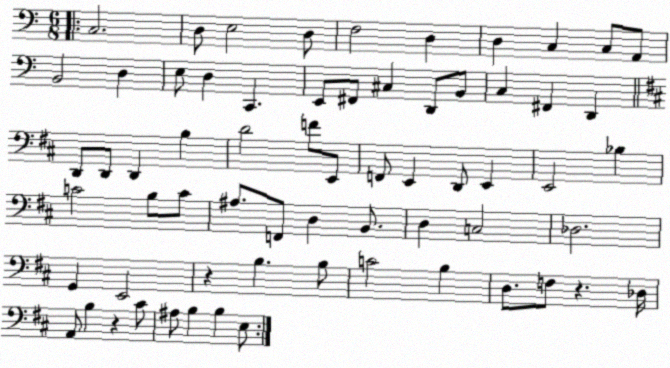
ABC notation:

X:1
T:
M:6/8
L:1/8
K:C clef=bass
|: C,6 | D, E,4 D, | F,4 D,2 | D,2 C,2 C, A,, |
B,,4 D,2 | E, D,2 C,,3 | E,, ^F,, ^C,2 D,, B,, | C,2 ^F,,2 D,,2 ||
K:D clef=bass
D,, D,, D,,2 B,2 | D4 =F E,, | =F,, E,,2 D,, E,,2 | E,,4 _B,2 |
=C4 B, =C | ^A,3/2 =F,, D,2 B,,3/2 | D,2 =C,4 | _D,6 |
G,,2 E,,4 | z2 B,3 B, | =C4 B,2 | D,3/2 =F, z3 _D,/2 |
A,, B,2 z2 C | ^A, B,2 B,2 E, :|